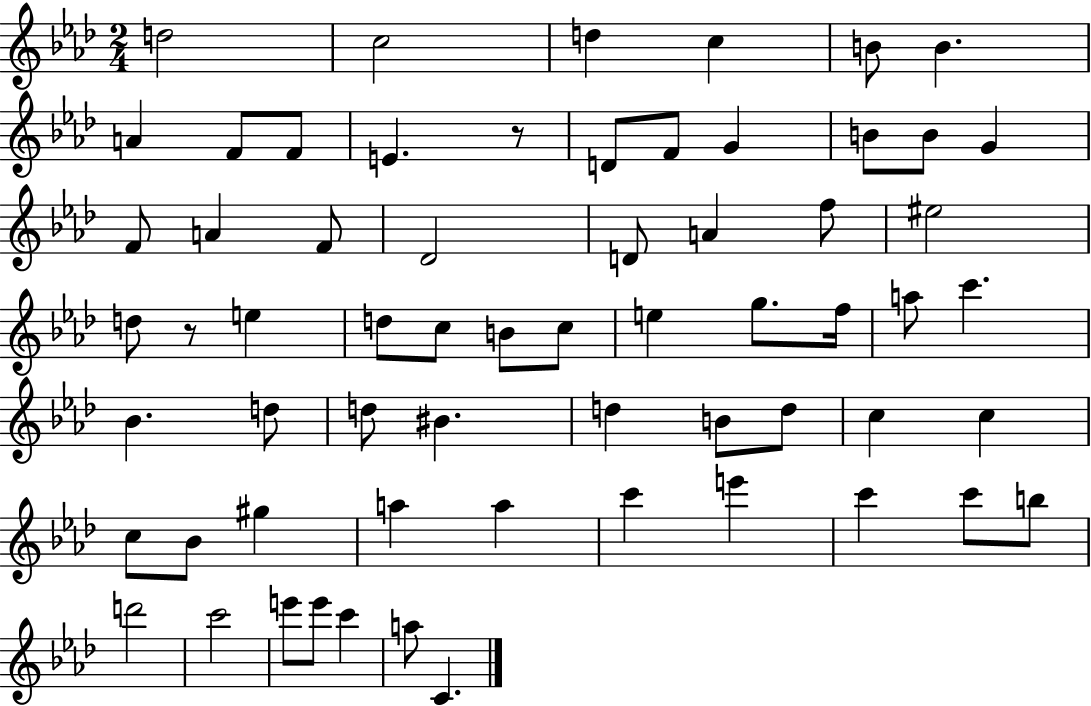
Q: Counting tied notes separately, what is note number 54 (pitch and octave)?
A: B5